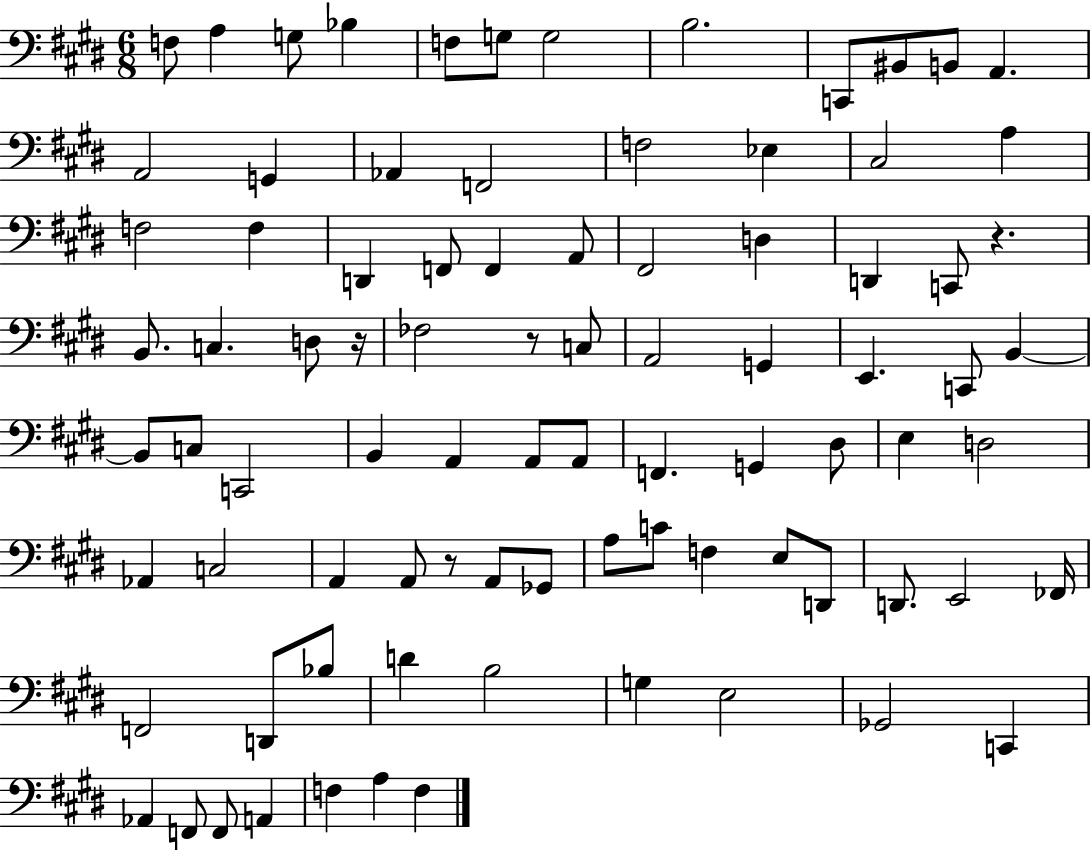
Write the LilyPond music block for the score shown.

{
  \clef bass
  \numericTimeSignature
  \time 6/8
  \key e \major
  f8 a4 g8 bes4 | f8 g8 g2 | b2. | c,8 bis,8 b,8 a,4. | \break a,2 g,4 | aes,4 f,2 | f2 ees4 | cis2 a4 | \break f2 f4 | d,4 f,8 f,4 a,8 | fis,2 d4 | d,4 c,8 r4. | \break b,8. c4. d8 r16 | fes2 r8 c8 | a,2 g,4 | e,4. c,8 b,4~ | \break b,8 c8 c,2 | b,4 a,4 a,8 a,8 | f,4. g,4 dis8 | e4 d2 | \break aes,4 c2 | a,4 a,8 r8 a,8 ges,8 | a8 c'8 f4 e8 d,8 | d,8. e,2 fes,16 | \break f,2 d,8 bes8 | d'4 b2 | g4 e2 | ges,2 c,4 | \break aes,4 f,8 f,8 a,4 | f4 a4 f4 | \bar "|."
}